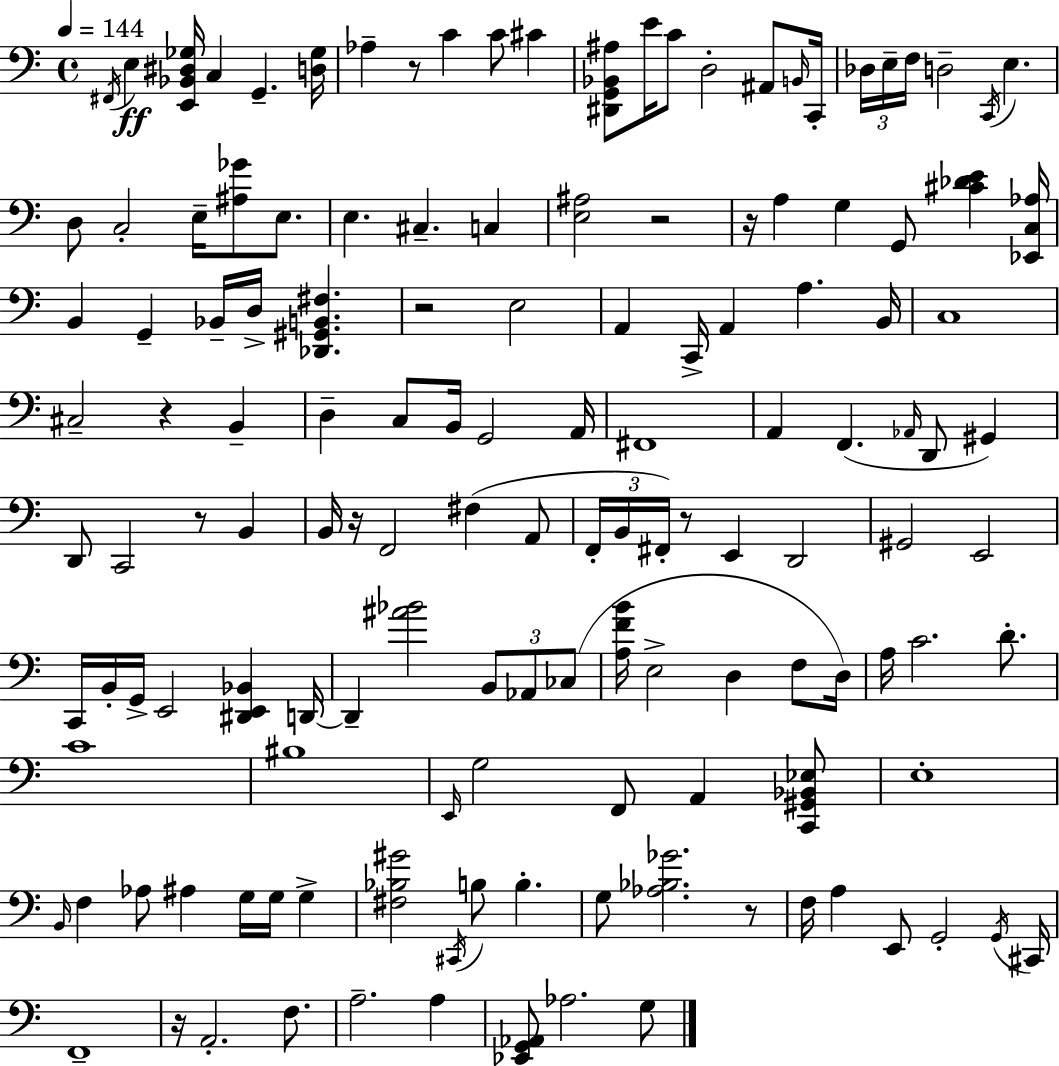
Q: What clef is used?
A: bass